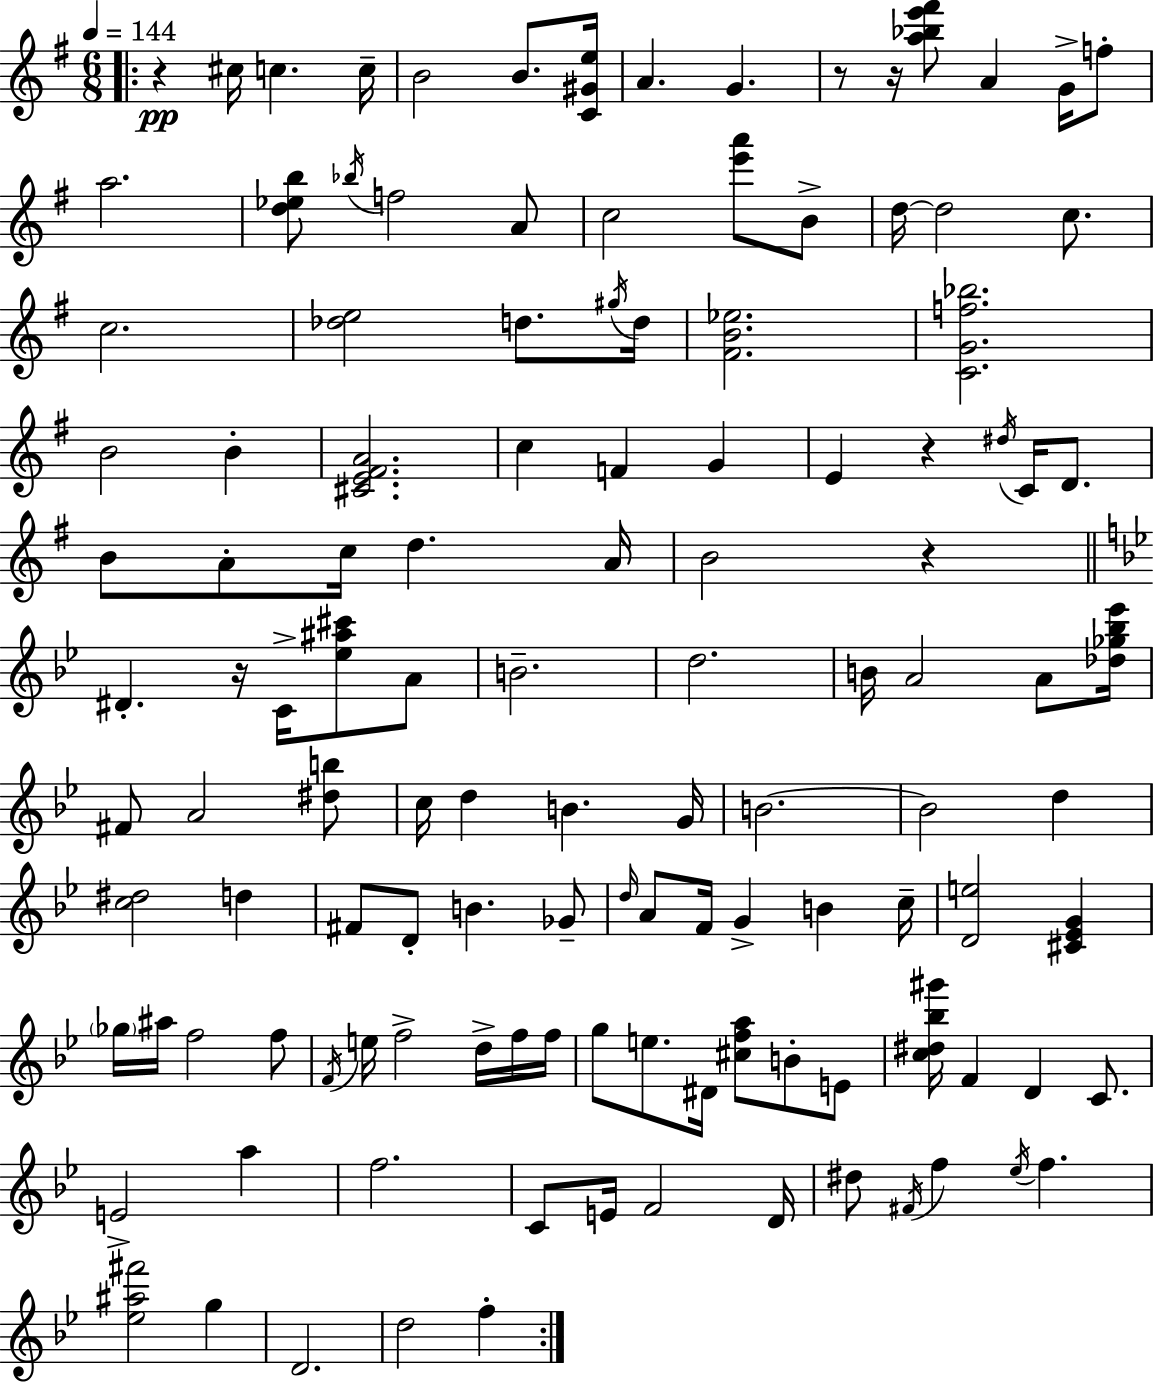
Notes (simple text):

R/q C#5/s C5/q. C5/s B4/h B4/e. [C4,G#4,E5]/s A4/q. G4/q. R/e R/s [A5,Bb5,E6,F#6]/e A4/q G4/s F5/e A5/h. [D5,Eb5,B5]/e {Bb5/s} F5/h A4/e C5/h [E6,A6]/e B4/e D5/s D5/h C5/e. C5/h. [Db5,E5]/h D5/e. {G#5/s} D5/s [F#4,B4,Eb5]/h. [C4,G4,F5,Bb5]/h. B4/h B4/q [C#4,E4,F#4,A4]/h. C5/q F4/q G4/q E4/q R/q {D#5/s} C4/s D4/e. B4/e A4/e C5/s D5/q. A4/s B4/h R/q D#4/q. R/s C4/s [Eb5,A#5,C#6]/e A4/e B4/h. D5/h. B4/s A4/h A4/e [Db5,Gb5,Bb5,Eb6]/s F#4/e A4/h [D#5,B5]/e C5/s D5/q B4/q. G4/s B4/h. B4/h D5/q [C5,D#5]/h D5/q F#4/e D4/e B4/q. Gb4/e {D5/s} A4/e F4/s G4/q B4/q C5/s [D4,E5]/h [C#4,Eb4,G4]/q Gb5/s A#5/s F5/h F5/e {F4/s} E5/s F5/h D5/s F5/s F5/s G5/e E5/e. D#4/s [C#5,F5,A5]/e B4/e E4/e [C5,D#5,Bb5,G#6]/s F4/q D4/q C4/e. E4/h A5/q F5/h. C4/e E4/s F4/h D4/s D#5/e {F#4/s} F5/q {Eb5/s} F5/q. [Eb5,A#5,F#6]/h G5/q D4/h. D5/h F5/q